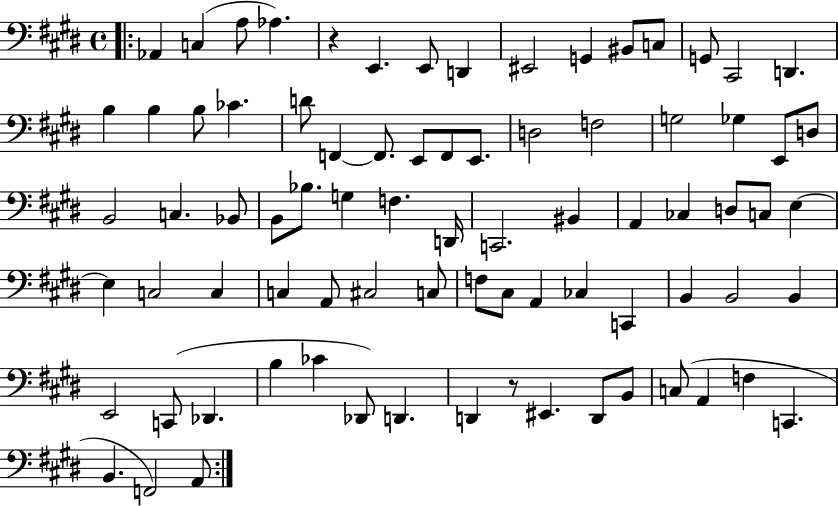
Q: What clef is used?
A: bass